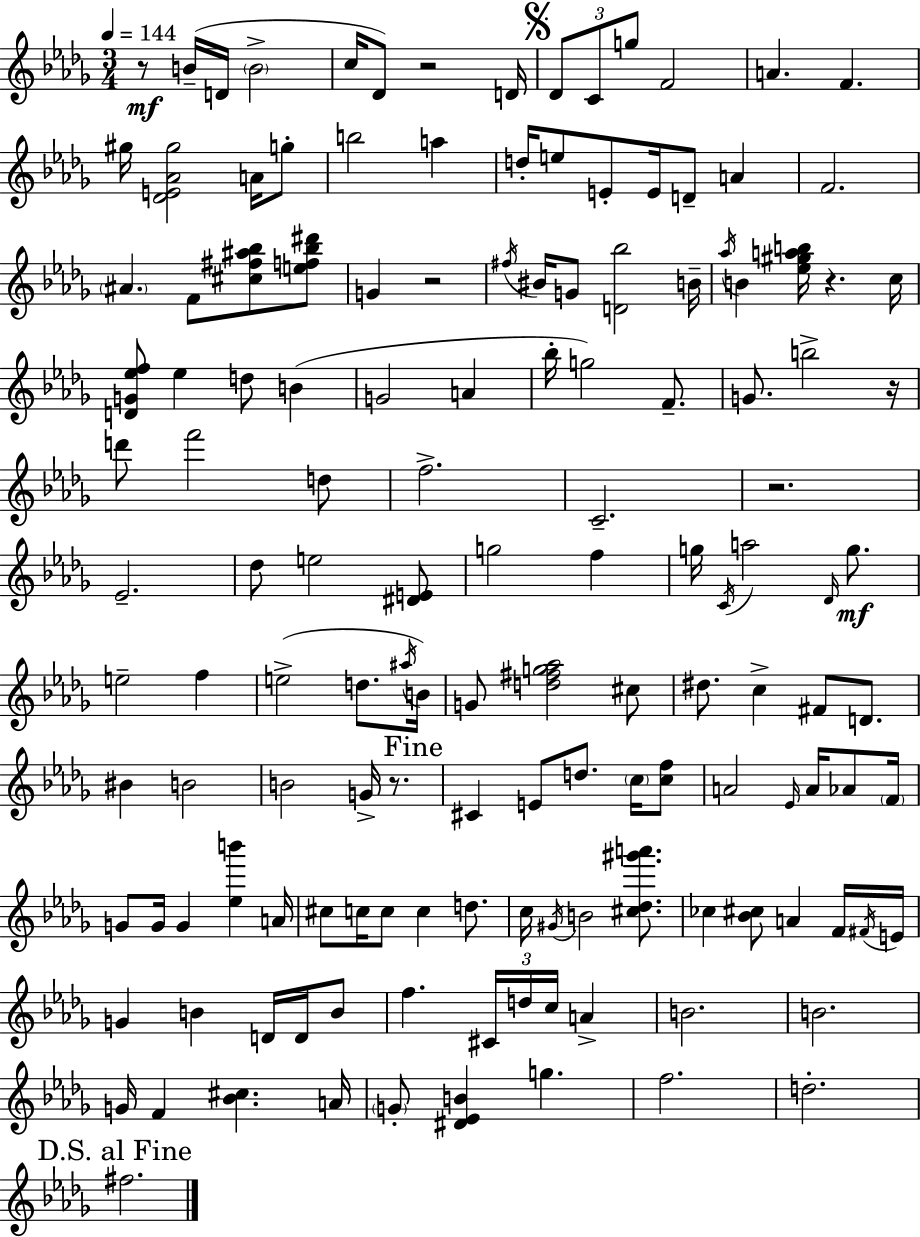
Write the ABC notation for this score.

X:1
T:
M:3/4
L:1/8
Q:1/4=144
K:Bbm
!mf!z (!tenuto!=B/2 =D/2 !accent!=B4 | c/2 D) z4 =D/2 !segno!| (3D C =g F4 | =A3 F3 |
^g/2 [D=EA^g]4 =A/2 .=g | =b4 =a2 | .=d/2 =e .=E =E/2 !tenuto!=D =A2 | F6 |
^A3 F [^c^f^ab] [=e=fb^d'] | =G2 z4 | {/^f/2} ^B/2 =G [=D_b]4 !tenuto!=B/2 | {/a/2} =B2 [e^g=a=b]/2 z3 c/2 |
[=D=Gef] e2 =d (=B2 | =G4 =A2 | .b/2 =g4) !tenuto!F3/2 | =G3/2 !accent!=b4 z/2 |
=d' f'4 =d | !accent!f6 | !tenuto!C6 | z6 |
!tenuto!E6 | d =e4 [^D=E] | =g4 f2 | =g/2 {/C/2} =a4 {D/2} !mf!=g3/2 |
!tenuto!=e4 f2 | (!accent!=e4 =d3/2 {/^a/2} =B/2) | =G [=d^f=ga]4 ^c | ^d3/2 !accent!c2 ^F =D3/2 |
^B2 =B4 | =B4 !accent!=G/2 z3/2 "^Fine"| ^C2 =E =d3/2 =c/2 [=cf] | =A4 {E/2} =A/2 _A F/2 |
=G =G/2 =G2 [e=b']2 =A/2 | ^c =c/2 =c =c2 =d3/2 | c/2 {/^G/2} =B4 [^cd^g'=a']3/2 | _c2 [B^c] =A2 F/2 {/^F/2} =E/2 |
=G2 =B2 =D/2 =D/2 =B | f3 (3^C/2 =d/2 =c/2 !accent!=A2 | =B6 | =B6 |
=G/2 F2 [B^c]3 =A/2 | .=G [^DE=B]2 =g3 | f6 | .=d6 |
^f6 "^D.S. al Fine"|]